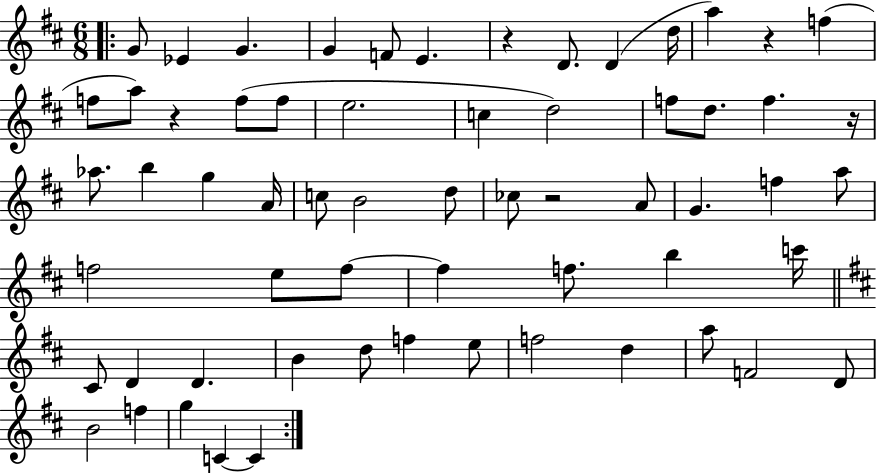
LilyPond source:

{
  \clef treble
  \numericTimeSignature
  \time 6/8
  \key d \major
  \repeat volta 2 { \bar ".|:" g'8 ees'4 g'4. | g'4 f'8 e'4. | r4 d'8. d'4( d''16 | a''4) r4 f''4( | \break f''8 a''8) r4 f''8( f''8 | e''2. | c''4 d''2) | f''8 d''8. f''4. r16 | \break aes''8. b''4 g''4 a'16 | c''8 b'2 d''8 | ces''8 r2 a'8 | g'4. f''4 a''8 | \break f''2 e''8 f''8~ | f''4 f''8. b''4 c'''16 | \bar "||" \break \key d \major cis'8 d'4 d'4. | b'4 d''8 f''4 e''8 | f''2 d''4 | a''8 f'2 d'8 | \break b'2 f''4 | g''4 c'4~ c'4 | }
}